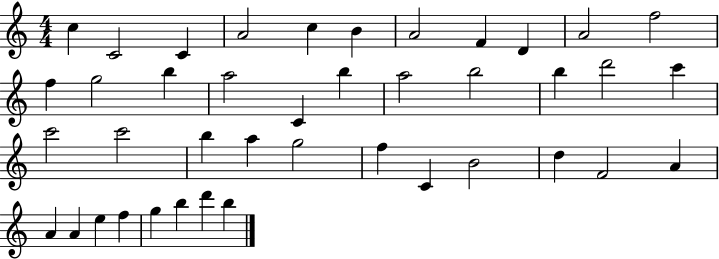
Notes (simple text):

C5/q C4/h C4/q A4/h C5/q B4/q A4/h F4/q D4/q A4/h F5/h F5/q G5/h B5/q A5/h C4/q B5/q A5/h B5/h B5/q D6/h C6/q C6/h C6/h B5/q A5/q G5/h F5/q C4/q B4/h D5/q F4/h A4/q A4/q A4/q E5/q F5/q G5/q B5/q D6/q B5/q